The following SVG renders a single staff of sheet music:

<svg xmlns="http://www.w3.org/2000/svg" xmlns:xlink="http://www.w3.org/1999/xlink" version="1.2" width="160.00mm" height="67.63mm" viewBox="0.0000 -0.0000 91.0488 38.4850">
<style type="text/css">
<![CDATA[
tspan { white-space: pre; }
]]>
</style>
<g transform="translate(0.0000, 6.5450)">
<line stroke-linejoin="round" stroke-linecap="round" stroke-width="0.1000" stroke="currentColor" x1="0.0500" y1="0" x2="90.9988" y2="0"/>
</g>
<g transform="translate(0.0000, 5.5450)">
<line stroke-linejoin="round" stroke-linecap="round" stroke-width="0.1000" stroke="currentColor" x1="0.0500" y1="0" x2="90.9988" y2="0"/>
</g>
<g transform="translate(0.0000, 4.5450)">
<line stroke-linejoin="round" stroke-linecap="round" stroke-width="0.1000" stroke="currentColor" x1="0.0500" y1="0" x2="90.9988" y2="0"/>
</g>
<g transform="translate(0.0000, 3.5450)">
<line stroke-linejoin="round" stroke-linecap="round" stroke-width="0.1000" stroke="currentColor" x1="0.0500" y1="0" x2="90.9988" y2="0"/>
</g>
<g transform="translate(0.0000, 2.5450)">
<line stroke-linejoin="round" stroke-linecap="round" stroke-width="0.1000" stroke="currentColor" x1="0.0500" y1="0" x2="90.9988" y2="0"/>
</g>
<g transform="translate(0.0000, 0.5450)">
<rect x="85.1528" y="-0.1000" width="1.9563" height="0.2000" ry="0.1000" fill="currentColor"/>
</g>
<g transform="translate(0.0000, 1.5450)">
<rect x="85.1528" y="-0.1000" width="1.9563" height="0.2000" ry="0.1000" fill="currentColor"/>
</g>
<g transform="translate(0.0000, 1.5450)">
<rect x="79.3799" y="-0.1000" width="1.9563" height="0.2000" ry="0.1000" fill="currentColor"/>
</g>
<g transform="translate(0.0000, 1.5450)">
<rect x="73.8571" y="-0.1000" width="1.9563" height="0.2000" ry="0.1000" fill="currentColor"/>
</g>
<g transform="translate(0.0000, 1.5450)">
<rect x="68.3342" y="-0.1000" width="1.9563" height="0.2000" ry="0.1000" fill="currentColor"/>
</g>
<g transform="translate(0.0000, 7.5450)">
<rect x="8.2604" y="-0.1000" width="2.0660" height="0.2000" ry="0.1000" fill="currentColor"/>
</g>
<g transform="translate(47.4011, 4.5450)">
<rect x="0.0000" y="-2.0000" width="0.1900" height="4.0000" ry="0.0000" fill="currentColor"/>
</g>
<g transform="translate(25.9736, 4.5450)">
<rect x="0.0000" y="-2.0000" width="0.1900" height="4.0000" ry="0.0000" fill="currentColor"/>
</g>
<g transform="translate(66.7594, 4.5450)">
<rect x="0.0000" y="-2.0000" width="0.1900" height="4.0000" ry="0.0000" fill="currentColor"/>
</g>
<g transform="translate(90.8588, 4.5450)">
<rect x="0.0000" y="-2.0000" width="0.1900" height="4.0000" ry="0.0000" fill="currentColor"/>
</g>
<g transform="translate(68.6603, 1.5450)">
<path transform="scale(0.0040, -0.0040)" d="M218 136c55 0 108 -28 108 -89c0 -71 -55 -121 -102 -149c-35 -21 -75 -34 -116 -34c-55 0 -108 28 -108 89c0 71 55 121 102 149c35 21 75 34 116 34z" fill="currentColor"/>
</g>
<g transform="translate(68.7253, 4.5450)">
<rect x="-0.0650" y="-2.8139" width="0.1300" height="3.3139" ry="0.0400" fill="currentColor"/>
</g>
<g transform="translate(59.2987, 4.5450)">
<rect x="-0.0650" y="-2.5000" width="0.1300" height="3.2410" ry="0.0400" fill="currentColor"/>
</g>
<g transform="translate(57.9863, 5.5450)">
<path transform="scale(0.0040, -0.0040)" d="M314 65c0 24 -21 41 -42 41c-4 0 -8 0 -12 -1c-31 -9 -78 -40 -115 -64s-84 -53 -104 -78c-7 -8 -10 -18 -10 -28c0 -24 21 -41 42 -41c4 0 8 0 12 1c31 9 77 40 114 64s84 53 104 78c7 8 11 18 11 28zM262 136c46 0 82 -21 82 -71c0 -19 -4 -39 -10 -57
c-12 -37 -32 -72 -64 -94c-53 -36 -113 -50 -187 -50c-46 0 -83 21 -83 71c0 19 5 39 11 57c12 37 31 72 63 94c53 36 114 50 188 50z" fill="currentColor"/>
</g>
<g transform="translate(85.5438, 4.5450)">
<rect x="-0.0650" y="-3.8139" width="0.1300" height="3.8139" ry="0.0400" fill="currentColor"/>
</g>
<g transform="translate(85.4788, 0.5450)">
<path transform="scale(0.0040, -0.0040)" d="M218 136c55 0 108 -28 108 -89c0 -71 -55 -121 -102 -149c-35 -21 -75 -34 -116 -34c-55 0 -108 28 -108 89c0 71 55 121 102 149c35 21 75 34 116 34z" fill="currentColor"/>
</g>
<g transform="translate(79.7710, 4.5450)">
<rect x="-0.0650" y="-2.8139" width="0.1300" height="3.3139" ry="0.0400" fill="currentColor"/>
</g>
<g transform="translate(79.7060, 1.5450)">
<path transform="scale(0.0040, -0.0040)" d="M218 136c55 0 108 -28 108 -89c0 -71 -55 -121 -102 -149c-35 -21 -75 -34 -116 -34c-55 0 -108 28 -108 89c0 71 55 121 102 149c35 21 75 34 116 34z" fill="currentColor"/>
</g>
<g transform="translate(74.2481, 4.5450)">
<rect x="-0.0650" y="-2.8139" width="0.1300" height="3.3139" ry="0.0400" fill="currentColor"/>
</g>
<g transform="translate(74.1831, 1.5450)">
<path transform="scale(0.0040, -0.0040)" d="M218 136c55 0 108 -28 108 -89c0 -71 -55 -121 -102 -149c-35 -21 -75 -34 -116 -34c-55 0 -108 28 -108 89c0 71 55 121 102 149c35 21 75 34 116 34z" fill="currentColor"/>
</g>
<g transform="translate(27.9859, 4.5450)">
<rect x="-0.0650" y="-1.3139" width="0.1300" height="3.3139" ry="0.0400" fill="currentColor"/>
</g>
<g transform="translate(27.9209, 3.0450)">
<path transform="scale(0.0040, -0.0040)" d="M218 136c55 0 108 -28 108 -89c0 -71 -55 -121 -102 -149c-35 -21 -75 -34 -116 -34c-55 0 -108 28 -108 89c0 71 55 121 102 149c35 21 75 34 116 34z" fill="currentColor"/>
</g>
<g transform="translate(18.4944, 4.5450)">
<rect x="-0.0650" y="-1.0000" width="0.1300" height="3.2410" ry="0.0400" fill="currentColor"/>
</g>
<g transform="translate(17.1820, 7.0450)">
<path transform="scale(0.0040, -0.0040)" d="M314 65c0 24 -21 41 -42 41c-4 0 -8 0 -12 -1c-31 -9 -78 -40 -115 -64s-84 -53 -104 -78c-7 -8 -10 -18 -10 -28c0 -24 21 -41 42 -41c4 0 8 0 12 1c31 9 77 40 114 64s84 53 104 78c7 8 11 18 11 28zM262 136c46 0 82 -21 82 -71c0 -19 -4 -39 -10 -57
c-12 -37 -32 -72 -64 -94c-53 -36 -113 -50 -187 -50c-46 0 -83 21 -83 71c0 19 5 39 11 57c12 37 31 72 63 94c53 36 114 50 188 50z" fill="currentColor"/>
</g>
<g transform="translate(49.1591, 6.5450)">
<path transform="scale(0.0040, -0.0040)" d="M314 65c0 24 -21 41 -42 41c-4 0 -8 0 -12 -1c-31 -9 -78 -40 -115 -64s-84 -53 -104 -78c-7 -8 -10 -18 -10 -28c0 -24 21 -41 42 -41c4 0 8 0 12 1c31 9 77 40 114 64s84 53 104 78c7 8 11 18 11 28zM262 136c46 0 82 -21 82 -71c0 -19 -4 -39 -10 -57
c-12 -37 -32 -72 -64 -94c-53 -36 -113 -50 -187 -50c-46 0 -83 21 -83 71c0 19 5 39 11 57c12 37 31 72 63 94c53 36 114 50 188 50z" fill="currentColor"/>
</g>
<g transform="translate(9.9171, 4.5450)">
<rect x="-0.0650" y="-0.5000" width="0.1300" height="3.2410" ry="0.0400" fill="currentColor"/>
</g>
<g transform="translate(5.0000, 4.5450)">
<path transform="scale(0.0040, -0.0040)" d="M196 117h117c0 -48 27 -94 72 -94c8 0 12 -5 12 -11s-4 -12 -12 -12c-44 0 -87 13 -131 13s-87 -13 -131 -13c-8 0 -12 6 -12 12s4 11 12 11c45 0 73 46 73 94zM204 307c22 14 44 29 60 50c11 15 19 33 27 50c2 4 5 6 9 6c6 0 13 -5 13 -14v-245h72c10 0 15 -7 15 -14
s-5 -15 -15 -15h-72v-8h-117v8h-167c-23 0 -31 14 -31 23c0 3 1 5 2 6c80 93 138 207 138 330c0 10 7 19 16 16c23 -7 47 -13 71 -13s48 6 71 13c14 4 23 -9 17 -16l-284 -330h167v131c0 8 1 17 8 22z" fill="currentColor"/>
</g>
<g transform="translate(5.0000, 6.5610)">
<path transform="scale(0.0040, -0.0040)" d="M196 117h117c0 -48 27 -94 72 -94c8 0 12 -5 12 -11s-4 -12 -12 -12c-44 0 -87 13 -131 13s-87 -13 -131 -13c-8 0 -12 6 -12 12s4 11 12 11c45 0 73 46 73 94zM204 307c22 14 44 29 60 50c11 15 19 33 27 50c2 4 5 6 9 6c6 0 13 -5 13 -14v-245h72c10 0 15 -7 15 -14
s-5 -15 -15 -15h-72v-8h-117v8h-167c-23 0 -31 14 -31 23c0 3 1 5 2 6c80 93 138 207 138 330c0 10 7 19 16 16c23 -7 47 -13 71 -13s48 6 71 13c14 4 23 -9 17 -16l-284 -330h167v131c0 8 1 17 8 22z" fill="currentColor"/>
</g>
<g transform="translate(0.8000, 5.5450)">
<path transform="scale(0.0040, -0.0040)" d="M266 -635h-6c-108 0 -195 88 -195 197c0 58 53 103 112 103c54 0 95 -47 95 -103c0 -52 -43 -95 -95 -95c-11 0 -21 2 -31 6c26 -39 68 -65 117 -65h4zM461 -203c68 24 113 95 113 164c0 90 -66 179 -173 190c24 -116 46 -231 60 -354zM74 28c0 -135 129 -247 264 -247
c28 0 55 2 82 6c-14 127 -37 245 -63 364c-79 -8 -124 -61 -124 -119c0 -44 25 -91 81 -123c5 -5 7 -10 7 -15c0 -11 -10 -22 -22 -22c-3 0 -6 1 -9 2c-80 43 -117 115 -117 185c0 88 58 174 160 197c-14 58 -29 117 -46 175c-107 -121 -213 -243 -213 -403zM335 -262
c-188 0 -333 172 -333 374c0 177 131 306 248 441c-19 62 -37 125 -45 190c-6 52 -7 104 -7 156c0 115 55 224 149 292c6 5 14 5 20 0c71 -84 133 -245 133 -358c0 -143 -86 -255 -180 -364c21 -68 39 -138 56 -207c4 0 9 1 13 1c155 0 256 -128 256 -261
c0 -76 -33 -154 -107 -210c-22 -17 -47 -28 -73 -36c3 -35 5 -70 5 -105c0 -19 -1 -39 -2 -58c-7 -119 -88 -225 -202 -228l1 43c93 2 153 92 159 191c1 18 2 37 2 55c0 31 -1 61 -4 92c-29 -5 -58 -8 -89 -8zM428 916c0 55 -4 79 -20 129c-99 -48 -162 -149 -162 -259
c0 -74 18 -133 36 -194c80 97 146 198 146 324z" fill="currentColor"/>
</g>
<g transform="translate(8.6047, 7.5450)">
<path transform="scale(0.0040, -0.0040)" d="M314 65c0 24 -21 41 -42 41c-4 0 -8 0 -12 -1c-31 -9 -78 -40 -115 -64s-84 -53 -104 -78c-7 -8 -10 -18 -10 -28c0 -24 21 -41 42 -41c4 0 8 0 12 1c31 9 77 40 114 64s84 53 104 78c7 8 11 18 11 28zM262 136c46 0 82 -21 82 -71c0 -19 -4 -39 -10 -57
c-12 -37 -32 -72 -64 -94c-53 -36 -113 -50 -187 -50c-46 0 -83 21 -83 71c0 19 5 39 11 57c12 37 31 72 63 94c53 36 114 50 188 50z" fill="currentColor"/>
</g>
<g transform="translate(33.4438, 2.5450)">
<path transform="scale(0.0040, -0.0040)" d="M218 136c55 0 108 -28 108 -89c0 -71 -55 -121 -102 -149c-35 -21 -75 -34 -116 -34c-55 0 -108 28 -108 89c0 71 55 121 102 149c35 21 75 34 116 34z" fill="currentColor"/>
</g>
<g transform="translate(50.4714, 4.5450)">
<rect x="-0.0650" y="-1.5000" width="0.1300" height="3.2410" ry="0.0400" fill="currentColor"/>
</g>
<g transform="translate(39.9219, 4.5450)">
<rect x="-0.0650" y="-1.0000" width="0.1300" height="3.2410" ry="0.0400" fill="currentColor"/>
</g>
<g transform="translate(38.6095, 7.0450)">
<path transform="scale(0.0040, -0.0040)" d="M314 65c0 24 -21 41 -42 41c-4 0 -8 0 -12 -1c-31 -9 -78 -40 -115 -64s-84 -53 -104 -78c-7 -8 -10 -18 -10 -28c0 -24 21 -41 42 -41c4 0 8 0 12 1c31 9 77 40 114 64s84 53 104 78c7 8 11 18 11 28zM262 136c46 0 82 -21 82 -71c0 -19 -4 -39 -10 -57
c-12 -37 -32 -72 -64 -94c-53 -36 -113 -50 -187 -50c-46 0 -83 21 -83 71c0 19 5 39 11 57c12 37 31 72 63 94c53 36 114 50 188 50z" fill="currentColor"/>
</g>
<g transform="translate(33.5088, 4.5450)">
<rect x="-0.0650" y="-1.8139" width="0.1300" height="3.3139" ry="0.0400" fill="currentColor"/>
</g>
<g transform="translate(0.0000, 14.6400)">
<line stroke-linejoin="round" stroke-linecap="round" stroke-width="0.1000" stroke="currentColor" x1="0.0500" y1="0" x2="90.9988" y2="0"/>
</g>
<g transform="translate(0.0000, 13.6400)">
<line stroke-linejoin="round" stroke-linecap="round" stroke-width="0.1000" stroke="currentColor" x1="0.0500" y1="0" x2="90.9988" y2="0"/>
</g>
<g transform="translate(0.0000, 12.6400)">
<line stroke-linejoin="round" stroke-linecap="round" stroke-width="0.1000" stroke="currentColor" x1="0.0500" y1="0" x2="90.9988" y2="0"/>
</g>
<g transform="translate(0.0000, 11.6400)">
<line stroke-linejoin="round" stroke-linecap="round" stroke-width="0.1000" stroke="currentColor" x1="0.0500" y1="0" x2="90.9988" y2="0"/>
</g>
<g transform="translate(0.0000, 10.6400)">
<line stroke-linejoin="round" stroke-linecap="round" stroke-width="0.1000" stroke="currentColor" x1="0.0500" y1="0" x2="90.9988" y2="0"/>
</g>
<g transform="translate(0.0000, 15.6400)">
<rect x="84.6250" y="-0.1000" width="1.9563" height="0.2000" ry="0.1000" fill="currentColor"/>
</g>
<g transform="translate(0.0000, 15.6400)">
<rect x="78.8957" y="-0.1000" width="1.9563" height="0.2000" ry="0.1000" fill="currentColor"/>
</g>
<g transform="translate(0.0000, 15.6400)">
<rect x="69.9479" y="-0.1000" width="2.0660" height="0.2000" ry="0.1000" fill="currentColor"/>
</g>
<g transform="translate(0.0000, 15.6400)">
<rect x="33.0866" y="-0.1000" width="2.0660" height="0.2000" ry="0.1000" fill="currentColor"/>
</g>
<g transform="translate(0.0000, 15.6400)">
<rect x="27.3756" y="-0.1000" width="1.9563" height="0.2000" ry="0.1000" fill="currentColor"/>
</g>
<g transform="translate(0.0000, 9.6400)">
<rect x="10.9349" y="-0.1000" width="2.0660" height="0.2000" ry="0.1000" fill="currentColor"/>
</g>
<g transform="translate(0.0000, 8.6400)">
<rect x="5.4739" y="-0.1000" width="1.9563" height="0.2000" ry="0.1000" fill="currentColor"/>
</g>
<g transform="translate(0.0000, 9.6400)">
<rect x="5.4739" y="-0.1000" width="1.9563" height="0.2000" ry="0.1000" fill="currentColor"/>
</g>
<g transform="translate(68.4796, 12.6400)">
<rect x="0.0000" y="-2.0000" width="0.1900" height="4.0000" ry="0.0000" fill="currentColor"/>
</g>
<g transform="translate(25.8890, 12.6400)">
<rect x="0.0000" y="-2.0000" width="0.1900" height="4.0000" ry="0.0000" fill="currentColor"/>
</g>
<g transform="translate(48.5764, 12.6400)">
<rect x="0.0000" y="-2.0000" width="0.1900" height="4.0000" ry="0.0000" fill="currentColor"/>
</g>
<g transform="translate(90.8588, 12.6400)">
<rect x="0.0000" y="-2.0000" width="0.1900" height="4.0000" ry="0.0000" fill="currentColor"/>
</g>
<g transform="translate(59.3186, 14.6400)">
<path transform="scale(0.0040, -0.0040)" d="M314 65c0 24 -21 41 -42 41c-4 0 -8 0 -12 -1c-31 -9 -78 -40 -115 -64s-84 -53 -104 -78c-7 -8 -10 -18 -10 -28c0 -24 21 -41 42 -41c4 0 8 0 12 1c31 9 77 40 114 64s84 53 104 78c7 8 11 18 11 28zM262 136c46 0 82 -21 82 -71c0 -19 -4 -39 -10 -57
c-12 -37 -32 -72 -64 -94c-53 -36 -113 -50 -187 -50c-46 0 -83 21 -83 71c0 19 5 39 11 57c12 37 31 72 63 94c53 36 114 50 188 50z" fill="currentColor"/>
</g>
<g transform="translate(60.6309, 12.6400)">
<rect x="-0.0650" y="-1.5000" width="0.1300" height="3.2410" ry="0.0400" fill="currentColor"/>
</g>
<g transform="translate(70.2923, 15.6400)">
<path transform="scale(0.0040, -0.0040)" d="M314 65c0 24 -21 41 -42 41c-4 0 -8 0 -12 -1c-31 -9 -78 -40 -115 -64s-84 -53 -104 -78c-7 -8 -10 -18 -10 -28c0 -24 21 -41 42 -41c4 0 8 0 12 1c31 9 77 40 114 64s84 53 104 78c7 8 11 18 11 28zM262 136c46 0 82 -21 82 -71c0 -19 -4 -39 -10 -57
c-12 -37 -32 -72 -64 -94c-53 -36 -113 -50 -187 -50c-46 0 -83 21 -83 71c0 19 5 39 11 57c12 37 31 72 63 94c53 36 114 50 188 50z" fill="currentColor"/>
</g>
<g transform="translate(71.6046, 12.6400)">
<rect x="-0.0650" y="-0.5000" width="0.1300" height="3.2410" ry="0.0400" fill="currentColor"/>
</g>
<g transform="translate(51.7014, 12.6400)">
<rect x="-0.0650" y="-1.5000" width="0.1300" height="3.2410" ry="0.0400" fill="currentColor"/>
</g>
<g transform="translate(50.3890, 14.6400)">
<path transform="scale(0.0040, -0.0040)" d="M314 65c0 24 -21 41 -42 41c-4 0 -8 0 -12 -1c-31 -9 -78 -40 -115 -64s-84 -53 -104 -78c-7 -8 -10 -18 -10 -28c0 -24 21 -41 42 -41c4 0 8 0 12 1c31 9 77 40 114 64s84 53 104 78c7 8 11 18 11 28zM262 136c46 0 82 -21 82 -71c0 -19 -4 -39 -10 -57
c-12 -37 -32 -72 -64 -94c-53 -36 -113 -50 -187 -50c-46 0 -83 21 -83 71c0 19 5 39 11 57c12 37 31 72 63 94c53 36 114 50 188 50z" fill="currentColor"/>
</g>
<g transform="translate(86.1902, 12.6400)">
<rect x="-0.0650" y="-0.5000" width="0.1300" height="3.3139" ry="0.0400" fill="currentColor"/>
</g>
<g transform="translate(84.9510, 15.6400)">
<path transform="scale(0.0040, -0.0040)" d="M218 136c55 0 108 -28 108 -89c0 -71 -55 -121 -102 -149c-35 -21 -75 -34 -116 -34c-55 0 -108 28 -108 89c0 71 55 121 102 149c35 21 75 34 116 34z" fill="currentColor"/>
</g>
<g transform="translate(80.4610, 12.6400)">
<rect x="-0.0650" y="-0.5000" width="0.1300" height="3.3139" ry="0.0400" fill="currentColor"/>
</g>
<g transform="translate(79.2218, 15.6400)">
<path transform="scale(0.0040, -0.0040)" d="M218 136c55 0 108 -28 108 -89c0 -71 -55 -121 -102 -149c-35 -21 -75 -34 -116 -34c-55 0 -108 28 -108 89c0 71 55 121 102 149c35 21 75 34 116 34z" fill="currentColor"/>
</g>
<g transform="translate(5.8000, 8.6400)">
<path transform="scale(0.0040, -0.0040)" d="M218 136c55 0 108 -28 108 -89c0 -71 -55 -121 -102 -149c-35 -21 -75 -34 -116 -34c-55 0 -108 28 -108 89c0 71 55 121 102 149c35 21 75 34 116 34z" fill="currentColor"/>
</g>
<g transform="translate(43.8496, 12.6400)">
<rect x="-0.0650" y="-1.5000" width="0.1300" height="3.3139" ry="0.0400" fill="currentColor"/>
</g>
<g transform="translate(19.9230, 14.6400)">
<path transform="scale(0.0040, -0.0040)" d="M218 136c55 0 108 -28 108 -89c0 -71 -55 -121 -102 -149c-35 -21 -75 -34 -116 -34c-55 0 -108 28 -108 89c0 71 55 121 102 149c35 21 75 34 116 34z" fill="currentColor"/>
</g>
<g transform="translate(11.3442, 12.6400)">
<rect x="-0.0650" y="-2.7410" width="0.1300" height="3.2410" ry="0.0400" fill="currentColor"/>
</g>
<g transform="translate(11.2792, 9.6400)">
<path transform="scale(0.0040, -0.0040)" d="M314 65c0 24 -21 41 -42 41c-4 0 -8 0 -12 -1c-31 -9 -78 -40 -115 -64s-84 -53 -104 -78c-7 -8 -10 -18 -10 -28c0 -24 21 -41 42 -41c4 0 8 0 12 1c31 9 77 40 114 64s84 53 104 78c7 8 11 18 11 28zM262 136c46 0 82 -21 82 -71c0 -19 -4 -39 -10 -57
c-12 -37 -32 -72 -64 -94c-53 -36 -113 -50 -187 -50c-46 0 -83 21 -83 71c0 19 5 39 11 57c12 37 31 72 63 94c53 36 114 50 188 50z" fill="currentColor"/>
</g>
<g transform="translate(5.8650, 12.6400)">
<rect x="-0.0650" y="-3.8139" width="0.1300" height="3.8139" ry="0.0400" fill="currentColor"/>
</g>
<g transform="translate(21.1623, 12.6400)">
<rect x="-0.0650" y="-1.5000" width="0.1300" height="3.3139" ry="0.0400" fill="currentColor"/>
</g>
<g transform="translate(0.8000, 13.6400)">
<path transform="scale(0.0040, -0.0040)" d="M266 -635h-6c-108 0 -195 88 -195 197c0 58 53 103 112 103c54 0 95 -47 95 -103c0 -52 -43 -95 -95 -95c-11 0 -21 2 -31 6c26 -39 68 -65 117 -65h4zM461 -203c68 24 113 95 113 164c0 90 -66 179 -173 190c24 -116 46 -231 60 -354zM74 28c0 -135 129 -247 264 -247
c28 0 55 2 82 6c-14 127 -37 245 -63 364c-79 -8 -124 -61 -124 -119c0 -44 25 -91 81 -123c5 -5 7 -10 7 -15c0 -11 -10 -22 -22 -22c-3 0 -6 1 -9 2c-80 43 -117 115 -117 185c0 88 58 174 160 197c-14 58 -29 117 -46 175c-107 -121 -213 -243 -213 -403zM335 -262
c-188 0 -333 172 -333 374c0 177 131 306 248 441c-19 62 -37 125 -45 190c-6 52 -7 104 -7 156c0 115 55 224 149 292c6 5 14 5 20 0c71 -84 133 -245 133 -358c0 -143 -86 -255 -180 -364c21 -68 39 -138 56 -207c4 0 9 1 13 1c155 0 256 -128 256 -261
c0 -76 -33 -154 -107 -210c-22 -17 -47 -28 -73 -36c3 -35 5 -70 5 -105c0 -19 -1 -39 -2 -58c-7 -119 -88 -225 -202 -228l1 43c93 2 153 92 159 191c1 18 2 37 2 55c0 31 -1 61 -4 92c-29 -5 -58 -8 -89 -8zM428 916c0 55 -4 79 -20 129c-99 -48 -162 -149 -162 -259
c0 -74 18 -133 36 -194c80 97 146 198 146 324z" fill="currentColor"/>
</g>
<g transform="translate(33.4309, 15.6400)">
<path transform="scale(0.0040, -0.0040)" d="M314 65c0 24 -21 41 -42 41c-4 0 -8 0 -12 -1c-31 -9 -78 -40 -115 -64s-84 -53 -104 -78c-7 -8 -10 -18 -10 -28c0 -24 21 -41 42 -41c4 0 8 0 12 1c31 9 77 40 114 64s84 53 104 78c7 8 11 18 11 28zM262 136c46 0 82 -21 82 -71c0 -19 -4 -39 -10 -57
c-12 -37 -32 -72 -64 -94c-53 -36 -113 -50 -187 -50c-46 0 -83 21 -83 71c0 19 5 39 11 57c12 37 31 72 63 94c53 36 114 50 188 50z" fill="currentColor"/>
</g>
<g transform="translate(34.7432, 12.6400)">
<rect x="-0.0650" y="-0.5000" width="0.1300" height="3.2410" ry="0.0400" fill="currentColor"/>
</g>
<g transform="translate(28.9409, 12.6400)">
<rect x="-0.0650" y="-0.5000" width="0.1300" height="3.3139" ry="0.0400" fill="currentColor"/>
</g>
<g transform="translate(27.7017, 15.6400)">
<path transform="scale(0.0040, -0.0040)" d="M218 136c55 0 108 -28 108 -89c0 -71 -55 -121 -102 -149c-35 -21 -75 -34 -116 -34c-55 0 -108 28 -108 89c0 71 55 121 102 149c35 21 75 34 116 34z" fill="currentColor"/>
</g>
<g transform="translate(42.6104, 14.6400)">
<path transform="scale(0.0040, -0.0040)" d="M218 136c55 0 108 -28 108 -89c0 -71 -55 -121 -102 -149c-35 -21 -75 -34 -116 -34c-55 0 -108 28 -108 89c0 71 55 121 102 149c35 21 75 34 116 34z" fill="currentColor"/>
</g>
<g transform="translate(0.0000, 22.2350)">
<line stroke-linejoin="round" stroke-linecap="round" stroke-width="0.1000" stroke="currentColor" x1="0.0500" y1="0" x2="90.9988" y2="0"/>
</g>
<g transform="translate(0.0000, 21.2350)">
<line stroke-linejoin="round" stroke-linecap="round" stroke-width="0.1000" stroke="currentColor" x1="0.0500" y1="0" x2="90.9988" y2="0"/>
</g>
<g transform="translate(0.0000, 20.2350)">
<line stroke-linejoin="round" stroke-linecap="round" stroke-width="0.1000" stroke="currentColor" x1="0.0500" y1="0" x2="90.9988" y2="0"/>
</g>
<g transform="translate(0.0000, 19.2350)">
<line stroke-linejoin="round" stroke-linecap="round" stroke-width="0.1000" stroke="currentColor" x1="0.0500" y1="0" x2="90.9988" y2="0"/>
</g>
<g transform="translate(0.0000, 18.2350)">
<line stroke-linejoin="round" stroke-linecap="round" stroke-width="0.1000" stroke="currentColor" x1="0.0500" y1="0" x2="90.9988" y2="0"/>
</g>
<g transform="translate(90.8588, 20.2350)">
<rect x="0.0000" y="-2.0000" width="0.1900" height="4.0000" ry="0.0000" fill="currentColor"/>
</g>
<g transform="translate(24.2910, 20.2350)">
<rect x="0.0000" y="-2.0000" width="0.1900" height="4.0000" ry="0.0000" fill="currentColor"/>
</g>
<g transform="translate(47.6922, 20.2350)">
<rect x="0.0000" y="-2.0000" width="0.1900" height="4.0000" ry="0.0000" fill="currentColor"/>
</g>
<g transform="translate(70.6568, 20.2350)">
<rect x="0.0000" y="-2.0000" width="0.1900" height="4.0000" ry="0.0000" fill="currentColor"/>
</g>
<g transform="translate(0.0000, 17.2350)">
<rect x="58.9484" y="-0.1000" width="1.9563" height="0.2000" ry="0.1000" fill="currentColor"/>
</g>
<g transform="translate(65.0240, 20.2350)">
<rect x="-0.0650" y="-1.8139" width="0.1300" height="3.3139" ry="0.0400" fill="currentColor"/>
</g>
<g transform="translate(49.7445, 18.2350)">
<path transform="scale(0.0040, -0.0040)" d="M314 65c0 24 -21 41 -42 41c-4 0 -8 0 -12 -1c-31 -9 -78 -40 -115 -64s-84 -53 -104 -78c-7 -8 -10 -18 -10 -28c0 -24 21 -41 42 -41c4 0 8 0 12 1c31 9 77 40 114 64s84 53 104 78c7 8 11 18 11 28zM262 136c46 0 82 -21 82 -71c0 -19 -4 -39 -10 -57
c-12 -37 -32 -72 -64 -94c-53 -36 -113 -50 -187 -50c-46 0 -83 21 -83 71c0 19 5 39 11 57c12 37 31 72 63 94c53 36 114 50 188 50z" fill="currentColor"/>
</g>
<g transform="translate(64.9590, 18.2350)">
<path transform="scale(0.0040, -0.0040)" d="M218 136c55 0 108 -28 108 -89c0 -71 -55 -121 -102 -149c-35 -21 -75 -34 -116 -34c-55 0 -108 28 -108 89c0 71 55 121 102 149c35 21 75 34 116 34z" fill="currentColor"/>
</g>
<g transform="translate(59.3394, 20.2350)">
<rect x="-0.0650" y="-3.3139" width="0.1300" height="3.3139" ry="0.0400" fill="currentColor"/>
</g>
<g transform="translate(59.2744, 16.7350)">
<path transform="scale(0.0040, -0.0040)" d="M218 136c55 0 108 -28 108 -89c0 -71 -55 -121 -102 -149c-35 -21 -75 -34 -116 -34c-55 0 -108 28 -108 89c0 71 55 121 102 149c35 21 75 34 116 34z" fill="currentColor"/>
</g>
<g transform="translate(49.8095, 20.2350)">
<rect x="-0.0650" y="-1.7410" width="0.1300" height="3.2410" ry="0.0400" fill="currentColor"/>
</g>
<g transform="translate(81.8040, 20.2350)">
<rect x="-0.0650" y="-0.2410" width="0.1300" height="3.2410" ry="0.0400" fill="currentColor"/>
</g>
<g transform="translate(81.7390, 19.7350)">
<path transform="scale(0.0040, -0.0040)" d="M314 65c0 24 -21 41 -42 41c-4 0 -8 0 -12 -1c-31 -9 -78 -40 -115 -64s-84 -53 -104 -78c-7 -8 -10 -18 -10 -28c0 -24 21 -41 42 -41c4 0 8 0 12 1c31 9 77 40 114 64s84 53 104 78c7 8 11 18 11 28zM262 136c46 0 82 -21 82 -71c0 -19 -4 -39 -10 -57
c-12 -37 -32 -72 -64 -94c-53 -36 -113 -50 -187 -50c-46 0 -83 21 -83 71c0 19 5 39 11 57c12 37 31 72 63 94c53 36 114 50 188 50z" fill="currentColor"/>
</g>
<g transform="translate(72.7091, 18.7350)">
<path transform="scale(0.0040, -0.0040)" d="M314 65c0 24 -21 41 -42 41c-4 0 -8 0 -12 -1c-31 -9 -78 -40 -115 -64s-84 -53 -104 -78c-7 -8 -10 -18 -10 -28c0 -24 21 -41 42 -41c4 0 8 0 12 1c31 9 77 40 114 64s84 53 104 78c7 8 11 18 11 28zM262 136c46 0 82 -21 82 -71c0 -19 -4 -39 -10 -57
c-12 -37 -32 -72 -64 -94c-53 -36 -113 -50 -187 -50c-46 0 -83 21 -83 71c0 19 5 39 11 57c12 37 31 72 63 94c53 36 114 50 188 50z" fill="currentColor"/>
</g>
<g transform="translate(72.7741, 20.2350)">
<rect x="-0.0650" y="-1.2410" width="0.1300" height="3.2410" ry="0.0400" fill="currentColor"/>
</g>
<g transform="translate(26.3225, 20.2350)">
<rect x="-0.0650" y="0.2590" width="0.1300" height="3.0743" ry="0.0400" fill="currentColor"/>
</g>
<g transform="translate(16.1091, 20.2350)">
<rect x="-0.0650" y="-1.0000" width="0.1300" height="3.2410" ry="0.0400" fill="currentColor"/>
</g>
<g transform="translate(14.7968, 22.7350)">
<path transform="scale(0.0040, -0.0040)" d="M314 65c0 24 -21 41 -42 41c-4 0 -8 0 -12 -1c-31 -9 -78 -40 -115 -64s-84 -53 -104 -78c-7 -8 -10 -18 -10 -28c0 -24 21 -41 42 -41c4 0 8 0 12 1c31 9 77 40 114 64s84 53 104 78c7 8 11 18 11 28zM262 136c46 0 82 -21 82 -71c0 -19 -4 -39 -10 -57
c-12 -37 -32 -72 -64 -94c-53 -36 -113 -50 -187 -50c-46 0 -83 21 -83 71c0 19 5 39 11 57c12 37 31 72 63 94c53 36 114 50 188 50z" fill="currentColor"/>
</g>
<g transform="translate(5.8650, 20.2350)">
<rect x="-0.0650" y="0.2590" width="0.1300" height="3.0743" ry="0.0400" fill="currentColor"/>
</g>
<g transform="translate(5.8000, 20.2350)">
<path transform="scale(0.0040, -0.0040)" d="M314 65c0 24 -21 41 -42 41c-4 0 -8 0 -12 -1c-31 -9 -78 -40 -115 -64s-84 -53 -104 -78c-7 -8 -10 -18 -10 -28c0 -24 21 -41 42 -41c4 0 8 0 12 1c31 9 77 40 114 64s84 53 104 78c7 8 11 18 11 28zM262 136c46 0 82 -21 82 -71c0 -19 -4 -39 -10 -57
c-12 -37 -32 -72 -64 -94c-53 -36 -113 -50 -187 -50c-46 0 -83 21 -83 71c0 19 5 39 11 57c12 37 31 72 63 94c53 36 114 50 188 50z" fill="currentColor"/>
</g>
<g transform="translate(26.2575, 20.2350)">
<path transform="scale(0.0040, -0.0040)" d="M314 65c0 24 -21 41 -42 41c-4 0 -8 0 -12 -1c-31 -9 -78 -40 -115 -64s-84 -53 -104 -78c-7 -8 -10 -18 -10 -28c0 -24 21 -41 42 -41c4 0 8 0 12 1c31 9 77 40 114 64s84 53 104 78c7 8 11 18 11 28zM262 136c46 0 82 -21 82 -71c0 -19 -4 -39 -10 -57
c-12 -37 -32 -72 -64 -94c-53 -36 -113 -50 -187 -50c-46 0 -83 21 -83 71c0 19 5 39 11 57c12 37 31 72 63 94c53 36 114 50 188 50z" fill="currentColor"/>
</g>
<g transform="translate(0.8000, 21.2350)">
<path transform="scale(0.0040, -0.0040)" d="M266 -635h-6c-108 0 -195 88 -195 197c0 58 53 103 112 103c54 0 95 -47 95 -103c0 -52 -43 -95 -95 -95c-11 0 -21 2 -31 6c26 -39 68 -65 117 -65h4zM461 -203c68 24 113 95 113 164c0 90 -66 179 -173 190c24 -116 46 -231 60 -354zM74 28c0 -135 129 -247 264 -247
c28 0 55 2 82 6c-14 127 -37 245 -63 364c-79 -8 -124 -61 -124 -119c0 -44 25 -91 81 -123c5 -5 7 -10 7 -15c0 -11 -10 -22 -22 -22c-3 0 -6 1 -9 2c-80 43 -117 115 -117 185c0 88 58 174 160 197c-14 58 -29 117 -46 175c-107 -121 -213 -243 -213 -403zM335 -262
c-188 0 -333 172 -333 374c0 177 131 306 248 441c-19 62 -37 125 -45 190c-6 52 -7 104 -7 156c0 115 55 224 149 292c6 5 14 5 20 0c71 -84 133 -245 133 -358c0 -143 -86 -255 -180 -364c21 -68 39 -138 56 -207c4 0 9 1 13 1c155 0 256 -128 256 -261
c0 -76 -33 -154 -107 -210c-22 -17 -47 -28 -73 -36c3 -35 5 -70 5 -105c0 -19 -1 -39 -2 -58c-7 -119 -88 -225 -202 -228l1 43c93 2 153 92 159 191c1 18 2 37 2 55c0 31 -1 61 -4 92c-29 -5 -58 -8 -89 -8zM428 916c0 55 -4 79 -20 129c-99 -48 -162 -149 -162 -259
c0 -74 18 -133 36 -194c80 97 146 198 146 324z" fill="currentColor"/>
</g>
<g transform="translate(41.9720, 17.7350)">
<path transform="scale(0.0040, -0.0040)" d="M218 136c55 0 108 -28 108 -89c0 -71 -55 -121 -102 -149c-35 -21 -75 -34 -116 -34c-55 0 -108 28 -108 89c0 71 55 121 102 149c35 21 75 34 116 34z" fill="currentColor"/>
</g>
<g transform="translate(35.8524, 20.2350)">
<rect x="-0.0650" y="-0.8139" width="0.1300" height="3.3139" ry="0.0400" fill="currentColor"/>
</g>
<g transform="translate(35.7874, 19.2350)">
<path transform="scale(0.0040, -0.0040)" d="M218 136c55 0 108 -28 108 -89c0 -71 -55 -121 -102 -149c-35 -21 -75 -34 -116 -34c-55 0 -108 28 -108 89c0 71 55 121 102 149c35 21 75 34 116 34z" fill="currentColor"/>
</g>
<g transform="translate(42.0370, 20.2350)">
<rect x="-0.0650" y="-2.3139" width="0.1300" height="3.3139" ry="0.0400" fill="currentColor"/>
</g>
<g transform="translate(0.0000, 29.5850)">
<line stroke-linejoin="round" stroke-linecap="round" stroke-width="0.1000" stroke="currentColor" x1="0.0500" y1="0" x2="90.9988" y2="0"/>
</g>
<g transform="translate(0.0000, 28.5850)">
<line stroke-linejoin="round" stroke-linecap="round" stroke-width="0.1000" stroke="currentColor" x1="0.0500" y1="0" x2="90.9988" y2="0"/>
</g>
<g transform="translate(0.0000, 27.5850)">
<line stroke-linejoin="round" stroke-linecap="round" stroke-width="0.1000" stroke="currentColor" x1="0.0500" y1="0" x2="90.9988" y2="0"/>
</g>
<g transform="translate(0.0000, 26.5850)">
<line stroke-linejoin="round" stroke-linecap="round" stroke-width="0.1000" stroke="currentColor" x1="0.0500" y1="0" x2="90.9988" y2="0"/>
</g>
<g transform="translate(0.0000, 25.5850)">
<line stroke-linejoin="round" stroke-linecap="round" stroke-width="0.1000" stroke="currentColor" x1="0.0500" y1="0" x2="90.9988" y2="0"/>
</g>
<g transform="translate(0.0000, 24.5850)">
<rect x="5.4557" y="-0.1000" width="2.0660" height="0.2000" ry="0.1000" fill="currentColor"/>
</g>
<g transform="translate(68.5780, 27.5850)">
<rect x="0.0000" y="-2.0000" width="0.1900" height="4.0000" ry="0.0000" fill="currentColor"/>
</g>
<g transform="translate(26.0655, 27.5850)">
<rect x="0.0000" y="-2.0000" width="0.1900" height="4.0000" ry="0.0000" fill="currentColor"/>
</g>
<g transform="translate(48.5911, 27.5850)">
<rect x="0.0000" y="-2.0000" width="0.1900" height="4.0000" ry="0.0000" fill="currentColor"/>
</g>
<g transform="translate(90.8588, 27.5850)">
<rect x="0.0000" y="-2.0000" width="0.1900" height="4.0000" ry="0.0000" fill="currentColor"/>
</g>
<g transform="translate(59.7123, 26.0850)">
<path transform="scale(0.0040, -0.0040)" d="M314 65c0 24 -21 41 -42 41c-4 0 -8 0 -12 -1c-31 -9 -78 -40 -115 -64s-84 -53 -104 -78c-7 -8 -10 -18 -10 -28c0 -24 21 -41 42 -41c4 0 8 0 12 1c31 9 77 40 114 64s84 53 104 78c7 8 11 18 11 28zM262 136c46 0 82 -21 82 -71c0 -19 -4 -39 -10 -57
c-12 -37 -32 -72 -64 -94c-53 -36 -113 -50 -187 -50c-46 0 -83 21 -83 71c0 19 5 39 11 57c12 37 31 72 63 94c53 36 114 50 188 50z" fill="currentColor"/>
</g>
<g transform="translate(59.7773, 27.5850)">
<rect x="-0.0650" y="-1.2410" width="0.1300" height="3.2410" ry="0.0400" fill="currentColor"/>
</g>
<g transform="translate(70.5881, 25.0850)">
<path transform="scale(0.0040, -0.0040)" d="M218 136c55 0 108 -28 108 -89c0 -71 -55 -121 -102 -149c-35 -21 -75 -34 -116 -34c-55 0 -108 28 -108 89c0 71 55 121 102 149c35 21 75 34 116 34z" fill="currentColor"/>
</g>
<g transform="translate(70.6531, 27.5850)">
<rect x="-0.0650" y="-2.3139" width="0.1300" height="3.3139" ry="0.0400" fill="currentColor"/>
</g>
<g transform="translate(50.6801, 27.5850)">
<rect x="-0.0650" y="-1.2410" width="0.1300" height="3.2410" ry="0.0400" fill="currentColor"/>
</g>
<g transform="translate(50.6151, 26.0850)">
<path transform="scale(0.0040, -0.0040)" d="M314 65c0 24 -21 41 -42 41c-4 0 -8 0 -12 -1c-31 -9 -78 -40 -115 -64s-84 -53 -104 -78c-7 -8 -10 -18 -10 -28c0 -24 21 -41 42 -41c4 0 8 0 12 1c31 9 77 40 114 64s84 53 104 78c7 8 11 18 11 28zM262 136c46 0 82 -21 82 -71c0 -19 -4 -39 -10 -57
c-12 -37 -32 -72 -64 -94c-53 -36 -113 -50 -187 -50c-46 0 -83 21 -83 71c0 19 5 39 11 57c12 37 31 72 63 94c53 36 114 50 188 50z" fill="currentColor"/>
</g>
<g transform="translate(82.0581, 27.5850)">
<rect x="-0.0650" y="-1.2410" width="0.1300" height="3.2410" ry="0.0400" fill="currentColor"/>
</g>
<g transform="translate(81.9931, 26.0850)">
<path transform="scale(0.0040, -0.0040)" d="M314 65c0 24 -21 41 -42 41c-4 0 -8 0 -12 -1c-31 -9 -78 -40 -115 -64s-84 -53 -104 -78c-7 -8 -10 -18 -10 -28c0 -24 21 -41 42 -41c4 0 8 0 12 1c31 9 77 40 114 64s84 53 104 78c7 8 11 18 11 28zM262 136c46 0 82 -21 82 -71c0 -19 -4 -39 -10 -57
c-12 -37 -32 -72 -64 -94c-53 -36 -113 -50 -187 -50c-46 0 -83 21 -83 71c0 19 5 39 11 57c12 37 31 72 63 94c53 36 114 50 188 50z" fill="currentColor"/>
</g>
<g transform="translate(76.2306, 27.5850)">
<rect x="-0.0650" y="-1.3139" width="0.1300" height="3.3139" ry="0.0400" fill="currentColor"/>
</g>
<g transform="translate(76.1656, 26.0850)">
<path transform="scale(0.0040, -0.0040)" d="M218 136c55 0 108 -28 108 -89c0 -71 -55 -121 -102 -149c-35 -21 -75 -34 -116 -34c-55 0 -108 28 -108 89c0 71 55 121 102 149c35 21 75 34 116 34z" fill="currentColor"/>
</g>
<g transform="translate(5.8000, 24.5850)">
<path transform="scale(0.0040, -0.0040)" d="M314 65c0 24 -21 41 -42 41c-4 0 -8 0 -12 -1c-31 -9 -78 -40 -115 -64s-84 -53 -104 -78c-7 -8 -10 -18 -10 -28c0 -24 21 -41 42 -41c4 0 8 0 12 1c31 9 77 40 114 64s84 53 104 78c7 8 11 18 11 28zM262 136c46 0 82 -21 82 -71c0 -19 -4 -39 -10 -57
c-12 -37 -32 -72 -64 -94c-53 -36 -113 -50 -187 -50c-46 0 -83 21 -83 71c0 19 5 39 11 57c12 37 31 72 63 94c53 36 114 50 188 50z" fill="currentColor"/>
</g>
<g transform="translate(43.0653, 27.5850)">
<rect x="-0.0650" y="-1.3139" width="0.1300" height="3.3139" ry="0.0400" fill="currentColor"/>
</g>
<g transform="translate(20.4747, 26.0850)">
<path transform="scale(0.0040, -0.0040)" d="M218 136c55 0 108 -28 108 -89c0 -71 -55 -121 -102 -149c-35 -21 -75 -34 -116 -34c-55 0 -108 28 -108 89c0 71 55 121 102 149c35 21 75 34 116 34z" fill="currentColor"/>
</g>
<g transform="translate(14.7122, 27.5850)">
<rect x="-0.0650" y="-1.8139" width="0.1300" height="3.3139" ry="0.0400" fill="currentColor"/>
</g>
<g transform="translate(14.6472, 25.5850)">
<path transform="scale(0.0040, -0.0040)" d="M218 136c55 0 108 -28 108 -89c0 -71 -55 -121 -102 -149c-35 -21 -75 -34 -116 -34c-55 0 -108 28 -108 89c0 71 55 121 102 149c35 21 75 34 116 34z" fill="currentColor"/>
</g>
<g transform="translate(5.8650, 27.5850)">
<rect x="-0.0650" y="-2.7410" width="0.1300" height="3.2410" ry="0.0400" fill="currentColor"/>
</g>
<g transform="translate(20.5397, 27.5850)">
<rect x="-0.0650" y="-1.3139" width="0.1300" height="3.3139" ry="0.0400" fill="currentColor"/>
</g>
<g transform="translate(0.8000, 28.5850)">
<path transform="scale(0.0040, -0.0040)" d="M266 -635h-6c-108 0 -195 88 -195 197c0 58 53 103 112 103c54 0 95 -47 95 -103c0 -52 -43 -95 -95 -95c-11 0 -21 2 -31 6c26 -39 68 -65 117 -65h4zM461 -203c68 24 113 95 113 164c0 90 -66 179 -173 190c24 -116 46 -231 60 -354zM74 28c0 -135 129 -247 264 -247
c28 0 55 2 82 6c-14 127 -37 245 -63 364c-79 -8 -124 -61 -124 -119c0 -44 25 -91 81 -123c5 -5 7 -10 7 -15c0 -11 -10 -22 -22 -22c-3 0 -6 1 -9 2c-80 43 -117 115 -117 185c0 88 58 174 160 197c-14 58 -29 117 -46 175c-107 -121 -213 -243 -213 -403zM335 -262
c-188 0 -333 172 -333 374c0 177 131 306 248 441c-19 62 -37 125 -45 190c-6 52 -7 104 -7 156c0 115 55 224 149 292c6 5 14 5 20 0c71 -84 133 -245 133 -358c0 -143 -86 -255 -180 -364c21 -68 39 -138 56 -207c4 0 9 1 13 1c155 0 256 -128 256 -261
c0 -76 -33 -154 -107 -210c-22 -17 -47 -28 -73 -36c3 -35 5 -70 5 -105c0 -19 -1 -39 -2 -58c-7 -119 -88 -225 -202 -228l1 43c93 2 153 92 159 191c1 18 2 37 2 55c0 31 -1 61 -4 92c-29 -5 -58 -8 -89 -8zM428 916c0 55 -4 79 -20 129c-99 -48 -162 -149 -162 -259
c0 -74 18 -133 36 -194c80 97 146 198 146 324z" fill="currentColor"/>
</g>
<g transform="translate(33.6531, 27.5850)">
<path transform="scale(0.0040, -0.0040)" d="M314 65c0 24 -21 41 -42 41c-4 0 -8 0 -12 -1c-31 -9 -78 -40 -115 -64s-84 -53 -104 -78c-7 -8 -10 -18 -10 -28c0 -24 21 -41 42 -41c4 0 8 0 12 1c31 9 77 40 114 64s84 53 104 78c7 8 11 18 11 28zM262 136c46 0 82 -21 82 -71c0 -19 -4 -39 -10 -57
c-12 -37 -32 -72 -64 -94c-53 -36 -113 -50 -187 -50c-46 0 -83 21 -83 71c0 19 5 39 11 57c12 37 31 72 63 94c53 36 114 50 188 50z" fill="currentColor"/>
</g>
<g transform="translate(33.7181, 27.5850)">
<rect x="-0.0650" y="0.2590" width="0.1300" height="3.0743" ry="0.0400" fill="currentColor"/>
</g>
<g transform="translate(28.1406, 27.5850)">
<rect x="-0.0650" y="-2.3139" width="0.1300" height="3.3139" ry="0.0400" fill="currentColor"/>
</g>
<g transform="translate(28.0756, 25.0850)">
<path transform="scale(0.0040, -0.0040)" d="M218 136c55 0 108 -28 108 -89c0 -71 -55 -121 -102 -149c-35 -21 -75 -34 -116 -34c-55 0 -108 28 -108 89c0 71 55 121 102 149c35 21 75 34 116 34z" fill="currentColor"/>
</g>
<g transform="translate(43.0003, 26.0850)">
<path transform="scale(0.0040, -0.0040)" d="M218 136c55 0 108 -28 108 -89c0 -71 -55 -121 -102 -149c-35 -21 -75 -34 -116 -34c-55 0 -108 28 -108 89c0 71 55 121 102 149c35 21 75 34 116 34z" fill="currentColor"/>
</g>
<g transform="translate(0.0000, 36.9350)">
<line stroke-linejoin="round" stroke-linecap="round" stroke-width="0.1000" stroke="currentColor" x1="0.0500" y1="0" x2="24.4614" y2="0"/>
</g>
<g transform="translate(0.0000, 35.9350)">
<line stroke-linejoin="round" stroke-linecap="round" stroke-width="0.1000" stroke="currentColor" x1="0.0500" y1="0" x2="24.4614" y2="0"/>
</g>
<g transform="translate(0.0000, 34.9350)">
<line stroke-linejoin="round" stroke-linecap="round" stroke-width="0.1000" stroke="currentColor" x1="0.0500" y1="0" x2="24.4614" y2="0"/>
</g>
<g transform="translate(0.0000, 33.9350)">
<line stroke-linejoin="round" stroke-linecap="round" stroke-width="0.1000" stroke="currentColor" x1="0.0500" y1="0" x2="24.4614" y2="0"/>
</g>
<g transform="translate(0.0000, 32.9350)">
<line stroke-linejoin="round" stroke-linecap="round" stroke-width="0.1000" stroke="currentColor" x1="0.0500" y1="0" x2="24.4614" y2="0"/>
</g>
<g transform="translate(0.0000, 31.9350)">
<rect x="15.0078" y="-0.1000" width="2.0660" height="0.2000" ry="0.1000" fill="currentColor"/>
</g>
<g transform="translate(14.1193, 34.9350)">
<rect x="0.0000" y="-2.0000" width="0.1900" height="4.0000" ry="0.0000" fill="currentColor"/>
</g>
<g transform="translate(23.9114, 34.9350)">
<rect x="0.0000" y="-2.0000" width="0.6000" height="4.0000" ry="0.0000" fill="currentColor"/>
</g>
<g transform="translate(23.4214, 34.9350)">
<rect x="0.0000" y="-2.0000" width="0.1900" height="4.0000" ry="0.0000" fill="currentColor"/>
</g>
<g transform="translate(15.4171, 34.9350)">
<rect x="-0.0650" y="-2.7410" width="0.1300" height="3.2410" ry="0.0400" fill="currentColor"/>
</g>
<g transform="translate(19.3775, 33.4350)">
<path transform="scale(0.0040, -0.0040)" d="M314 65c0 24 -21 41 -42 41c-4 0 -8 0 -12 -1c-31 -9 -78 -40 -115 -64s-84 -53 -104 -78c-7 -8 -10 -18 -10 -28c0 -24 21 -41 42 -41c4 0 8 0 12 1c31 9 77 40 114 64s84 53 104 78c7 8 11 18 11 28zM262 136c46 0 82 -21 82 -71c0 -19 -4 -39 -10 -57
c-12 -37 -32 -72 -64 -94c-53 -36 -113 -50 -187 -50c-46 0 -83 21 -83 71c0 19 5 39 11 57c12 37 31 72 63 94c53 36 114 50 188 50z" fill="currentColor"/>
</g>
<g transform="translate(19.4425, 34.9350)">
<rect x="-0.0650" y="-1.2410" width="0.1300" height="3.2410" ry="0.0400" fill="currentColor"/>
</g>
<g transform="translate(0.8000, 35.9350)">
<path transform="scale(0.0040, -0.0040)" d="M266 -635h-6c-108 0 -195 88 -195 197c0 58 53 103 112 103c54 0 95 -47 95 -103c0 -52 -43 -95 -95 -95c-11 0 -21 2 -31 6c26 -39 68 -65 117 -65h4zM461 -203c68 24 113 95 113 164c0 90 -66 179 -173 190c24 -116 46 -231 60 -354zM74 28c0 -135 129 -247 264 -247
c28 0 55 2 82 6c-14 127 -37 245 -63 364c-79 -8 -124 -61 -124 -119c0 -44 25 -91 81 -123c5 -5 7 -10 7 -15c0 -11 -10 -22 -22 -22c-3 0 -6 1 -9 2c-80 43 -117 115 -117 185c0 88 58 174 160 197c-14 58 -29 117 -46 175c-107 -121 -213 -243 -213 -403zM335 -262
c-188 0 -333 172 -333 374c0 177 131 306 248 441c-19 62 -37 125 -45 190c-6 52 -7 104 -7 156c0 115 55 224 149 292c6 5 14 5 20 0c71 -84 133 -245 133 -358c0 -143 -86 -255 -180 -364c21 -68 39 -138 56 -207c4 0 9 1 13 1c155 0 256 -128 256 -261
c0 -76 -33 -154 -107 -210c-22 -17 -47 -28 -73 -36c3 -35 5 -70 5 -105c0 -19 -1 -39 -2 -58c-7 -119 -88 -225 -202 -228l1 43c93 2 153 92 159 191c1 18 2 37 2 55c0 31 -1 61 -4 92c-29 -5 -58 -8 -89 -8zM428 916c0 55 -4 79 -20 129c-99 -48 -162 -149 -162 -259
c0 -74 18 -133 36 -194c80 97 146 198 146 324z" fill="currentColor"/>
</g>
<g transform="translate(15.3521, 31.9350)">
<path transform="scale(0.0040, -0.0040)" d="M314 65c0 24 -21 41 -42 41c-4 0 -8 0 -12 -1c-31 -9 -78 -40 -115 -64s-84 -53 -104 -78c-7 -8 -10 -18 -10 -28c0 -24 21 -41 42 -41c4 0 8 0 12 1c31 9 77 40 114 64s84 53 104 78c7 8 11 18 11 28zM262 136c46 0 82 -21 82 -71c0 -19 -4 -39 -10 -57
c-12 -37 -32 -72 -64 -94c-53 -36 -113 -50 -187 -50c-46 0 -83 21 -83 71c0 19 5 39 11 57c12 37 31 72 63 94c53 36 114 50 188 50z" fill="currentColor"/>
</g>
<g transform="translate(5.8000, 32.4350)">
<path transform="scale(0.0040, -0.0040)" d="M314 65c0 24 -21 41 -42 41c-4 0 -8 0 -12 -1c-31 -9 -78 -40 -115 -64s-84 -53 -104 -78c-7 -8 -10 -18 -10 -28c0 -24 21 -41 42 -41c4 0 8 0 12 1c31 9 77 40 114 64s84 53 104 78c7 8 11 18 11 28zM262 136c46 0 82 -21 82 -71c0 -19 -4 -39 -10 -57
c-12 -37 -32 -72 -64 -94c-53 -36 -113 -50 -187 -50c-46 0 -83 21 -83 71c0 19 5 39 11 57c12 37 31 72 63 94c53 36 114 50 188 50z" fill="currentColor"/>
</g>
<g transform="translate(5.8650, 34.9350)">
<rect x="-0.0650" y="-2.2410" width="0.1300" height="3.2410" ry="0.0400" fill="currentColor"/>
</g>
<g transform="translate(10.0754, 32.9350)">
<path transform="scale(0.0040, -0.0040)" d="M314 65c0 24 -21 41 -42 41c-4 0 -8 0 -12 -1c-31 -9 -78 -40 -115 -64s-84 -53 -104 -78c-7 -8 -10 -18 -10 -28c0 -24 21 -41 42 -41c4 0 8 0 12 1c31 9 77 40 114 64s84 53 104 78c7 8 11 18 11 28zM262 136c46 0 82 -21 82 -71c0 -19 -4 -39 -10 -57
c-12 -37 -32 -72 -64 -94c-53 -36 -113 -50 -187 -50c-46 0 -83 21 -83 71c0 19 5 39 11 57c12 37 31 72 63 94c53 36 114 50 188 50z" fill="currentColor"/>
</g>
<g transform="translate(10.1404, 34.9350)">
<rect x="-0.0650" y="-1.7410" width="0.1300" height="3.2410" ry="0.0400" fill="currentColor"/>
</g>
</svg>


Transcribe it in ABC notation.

X:1
T:
M:4/4
L:1/8
K:C
C4 D4 | e2 f2 D4 | E4 G4 | a2 a2 a2 c'2 |
c'2 a4 E2 | C2 C4 E2 | E4 E4 | C4 C2 C2 |
B4 D4 | B4 d2 g2 | f4 b2 f2 | e4 c4 |
a4 f2 e2 | g2 B4 e2 | e4 e4 | g2 e2 e4 |
g4 f4 | a4 e4 |]